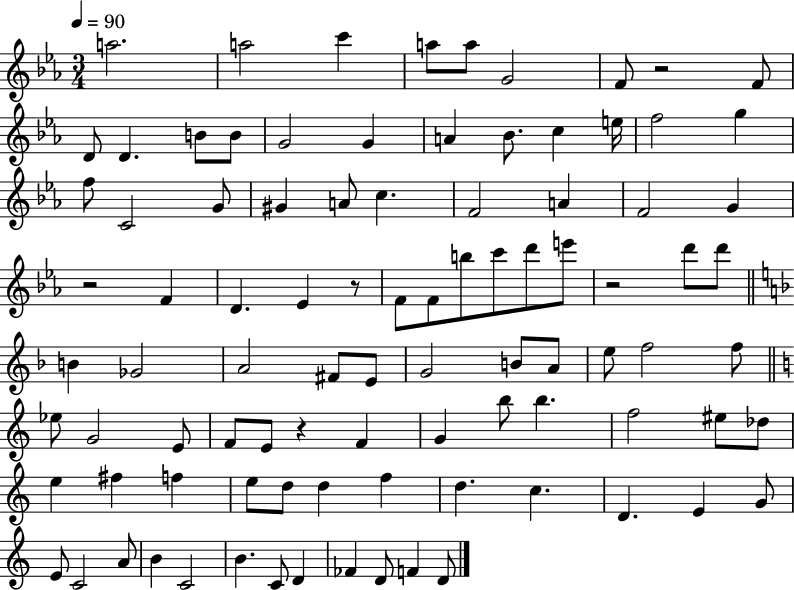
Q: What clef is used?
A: treble